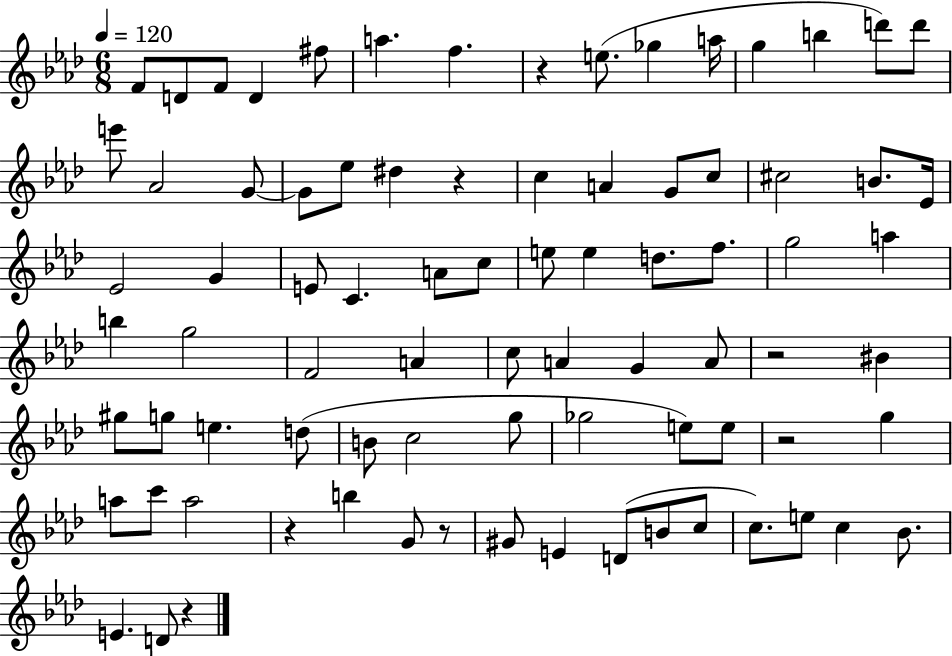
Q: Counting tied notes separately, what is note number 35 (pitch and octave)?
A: E5